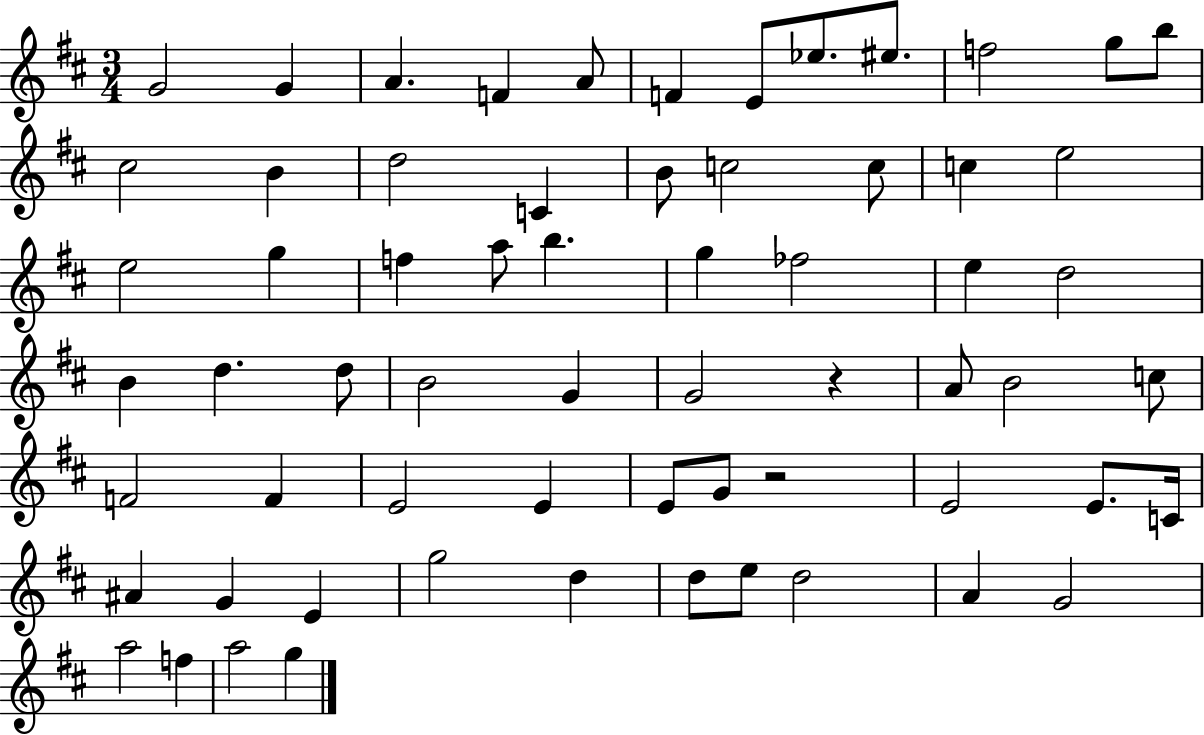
X:1
T:
M:3/4
L:1/8
K:D
G4 G2 | A3 =F2 A | =F2 E _e3/2 ^e3/2 | =f4 g b |
c4 B2 | d4 =C2 | B =c4 =c | =c2 e4 |
e4 g2 | =f2 a b3 | g2 _f4 | e2 d4 |
B2 d3 d | B4 G2 | G4 z2 | A B4 =c |
=F4 =F2 | E4 E2 | E G z4 | E4 E3/2 =C/2 |
^A2 G2 E2 | g4 d2 | d e d4 | A2 G4 |
a4 =f2 | a4 g2 |]